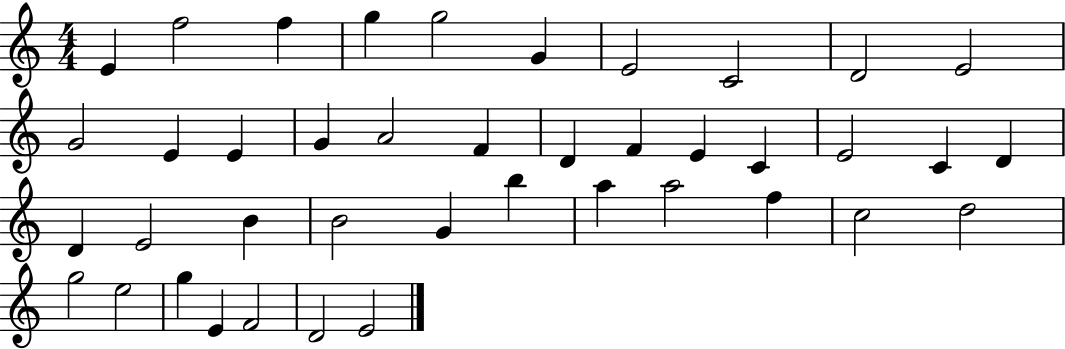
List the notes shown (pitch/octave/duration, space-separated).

E4/q F5/h F5/q G5/q G5/h G4/q E4/h C4/h D4/h E4/h G4/h E4/q E4/q G4/q A4/h F4/q D4/q F4/q E4/q C4/q E4/h C4/q D4/q D4/q E4/h B4/q B4/h G4/q B5/q A5/q A5/h F5/q C5/h D5/h G5/h E5/h G5/q E4/q F4/h D4/h E4/h